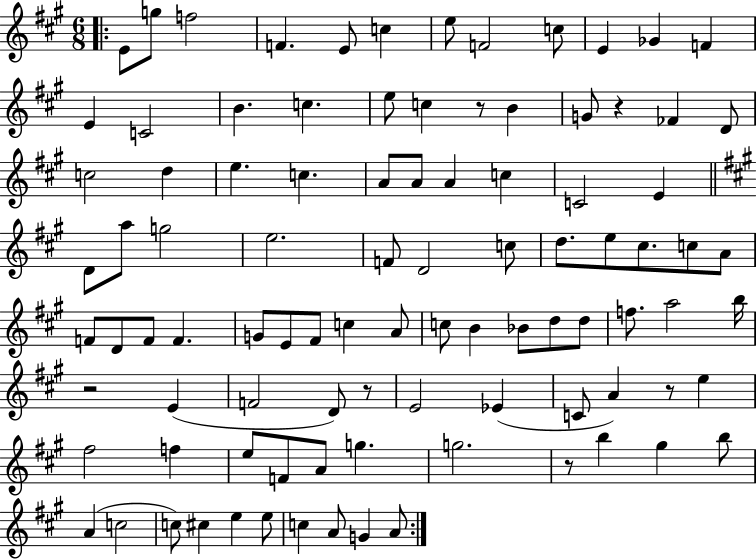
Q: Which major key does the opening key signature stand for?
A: A major